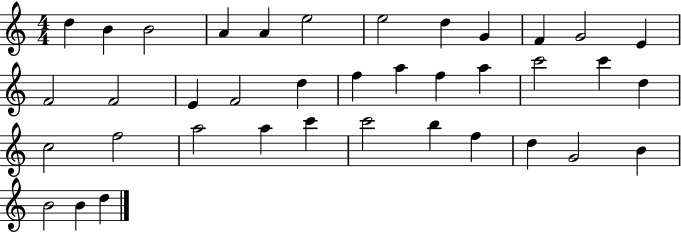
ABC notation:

X:1
T:
M:4/4
L:1/8
K:C
d2 B2 B4 | A2 A2 e4 | e4 d2 G2 | F2 G4 E2 |
F4 F4 | E2 F4 d2 | f2 a2 f2 a2 | c'4 c'2 d2 |
c4 f4 | a4 a2 c'2 | c'4 b2 f2 | d2 G4 B2 |
B4 B2 d2 |]